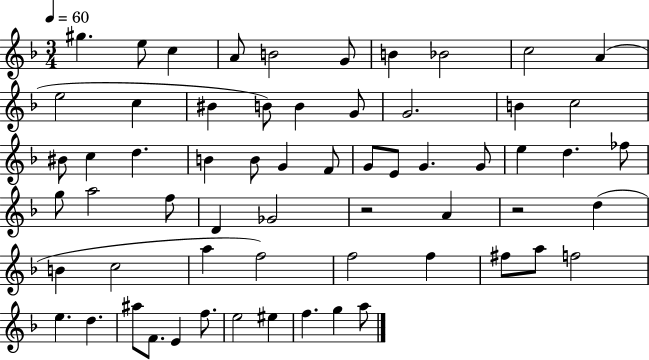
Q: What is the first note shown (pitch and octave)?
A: G#5